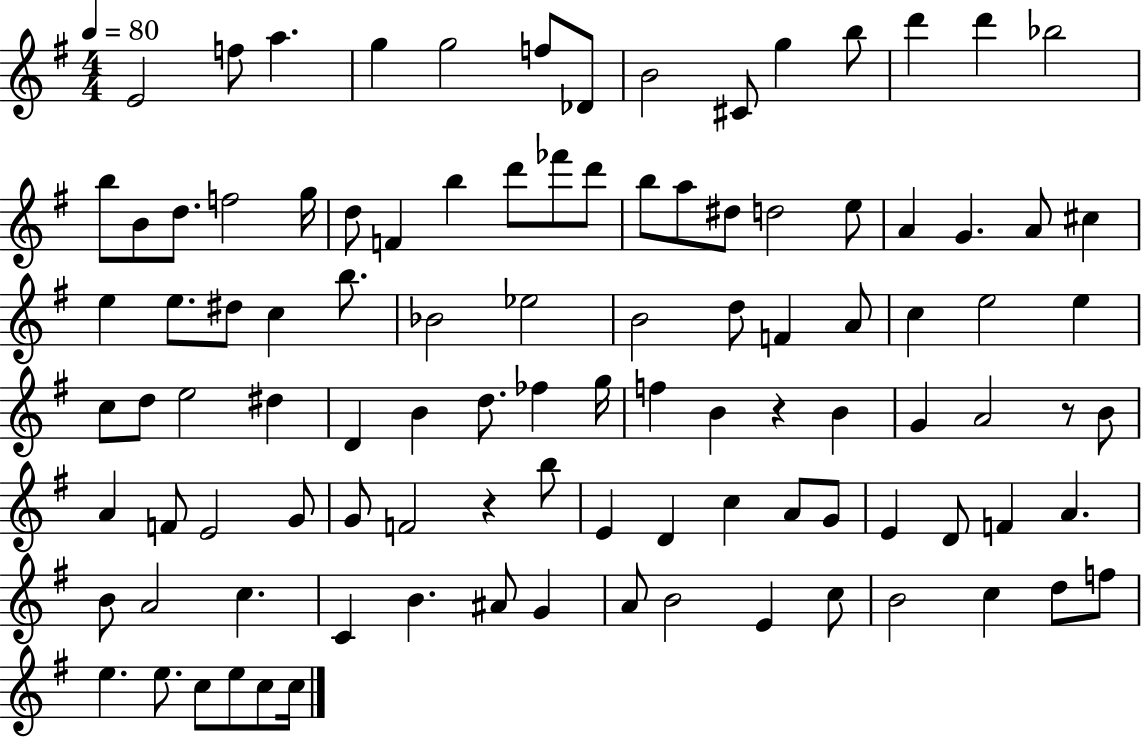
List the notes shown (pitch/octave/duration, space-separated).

E4/h F5/e A5/q. G5/q G5/h F5/e Db4/e B4/h C#4/e G5/q B5/e D6/q D6/q Bb5/h B5/e B4/e D5/e. F5/h G5/s D5/e F4/q B5/q D6/e Fb6/e D6/e B5/e A5/e D#5/e D5/h E5/e A4/q G4/q. A4/e C#5/q E5/q E5/e. D#5/e C5/q B5/e. Bb4/h Eb5/h B4/h D5/e F4/q A4/e C5/q E5/h E5/q C5/e D5/e E5/h D#5/q D4/q B4/q D5/e. Fb5/q G5/s F5/q B4/q R/q B4/q G4/q A4/h R/e B4/e A4/q F4/e E4/h G4/e G4/e F4/h R/q B5/e E4/q D4/q C5/q A4/e G4/e E4/q D4/e F4/q A4/q. B4/e A4/h C5/q. C4/q B4/q. A#4/e G4/q A4/e B4/h E4/q C5/e B4/h C5/q D5/e F5/e E5/q. E5/e. C5/e E5/e C5/e C5/s